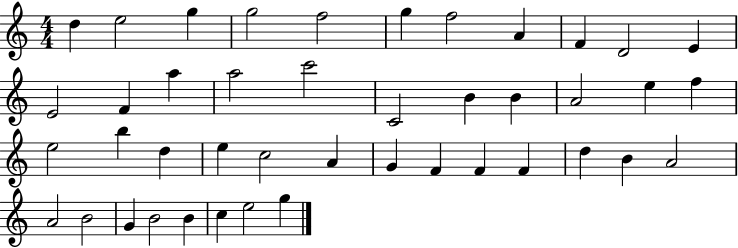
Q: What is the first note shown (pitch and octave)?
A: D5